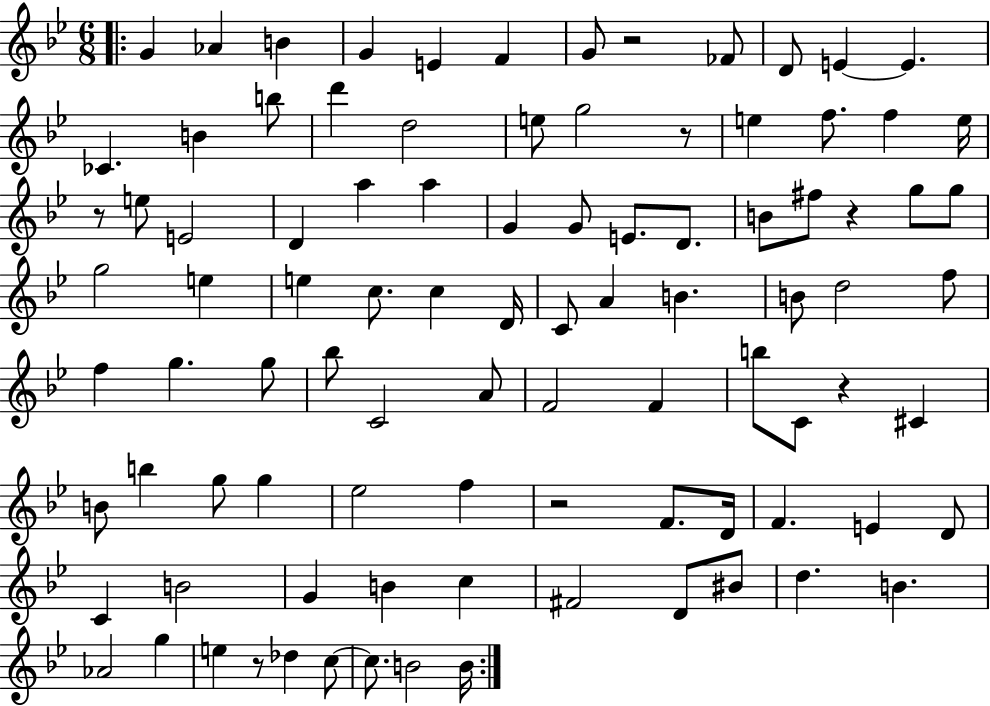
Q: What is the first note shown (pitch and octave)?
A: G4